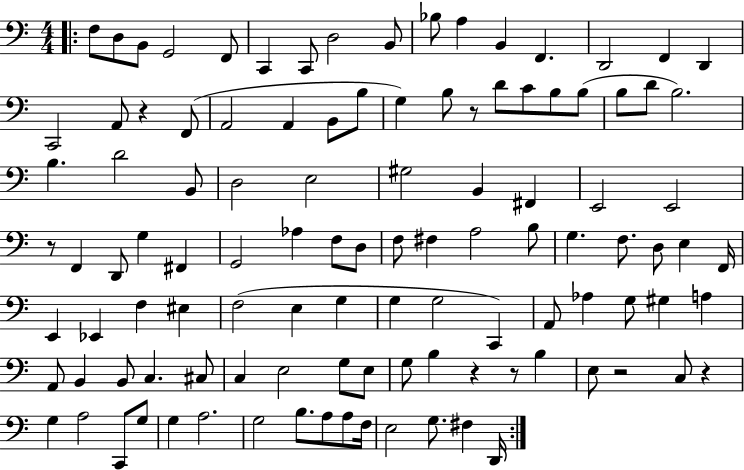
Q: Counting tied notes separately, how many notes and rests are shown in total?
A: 110